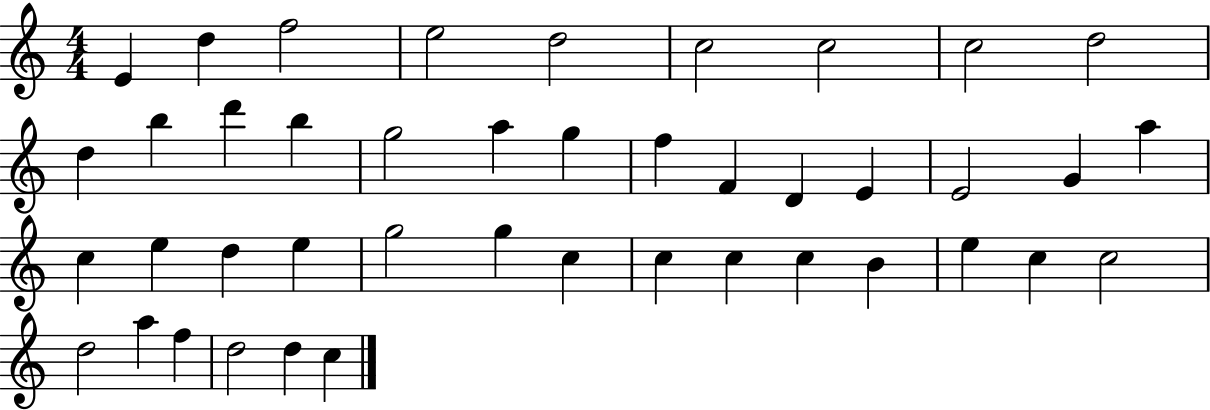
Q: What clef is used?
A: treble